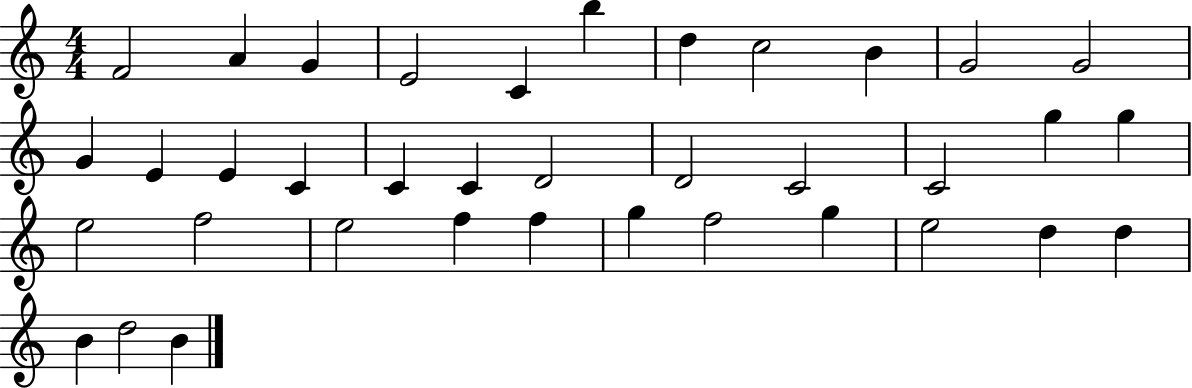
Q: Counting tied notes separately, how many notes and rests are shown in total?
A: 37